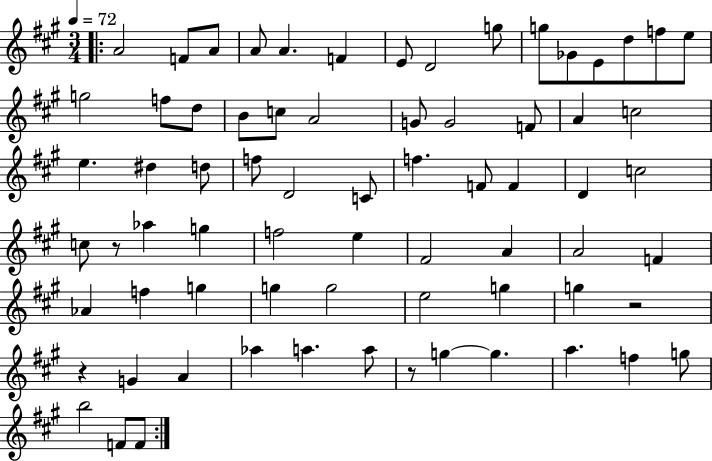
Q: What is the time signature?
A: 3/4